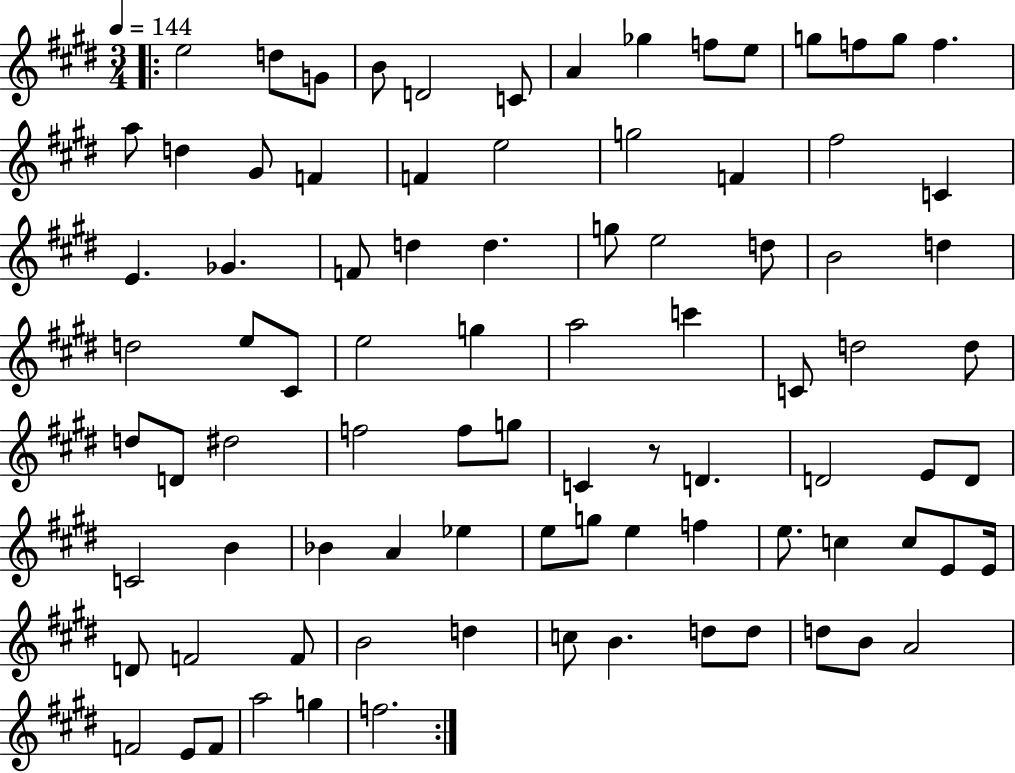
E5/h D5/e G4/e B4/e D4/h C4/e A4/q Gb5/q F5/e E5/e G5/e F5/e G5/e F5/q. A5/e D5/q G#4/e F4/q F4/q E5/h G5/h F4/q F#5/h C4/q E4/q. Gb4/q. F4/e D5/q D5/q. G5/e E5/h D5/e B4/h D5/q D5/h E5/e C#4/e E5/h G5/q A5/h C6/q C4/e D5/h D5/e D5/e D4/e D#5/h F5/h F5/e G5/e C4/q R/e D4/q. D4/h E4/e D4/e C4/h B4/q Bb4/q A4/q Eb5/q E5/e G5/e E5/q F5/q E5/e. C5/q C5/e E4/e E4/s D4/e F4/h F4/e B4/h D5/q C5/e B4/q. D5/e D5/e D5/e B4/e A4/h F4/h E4/e F4/e A5/h G5/q F5/h.